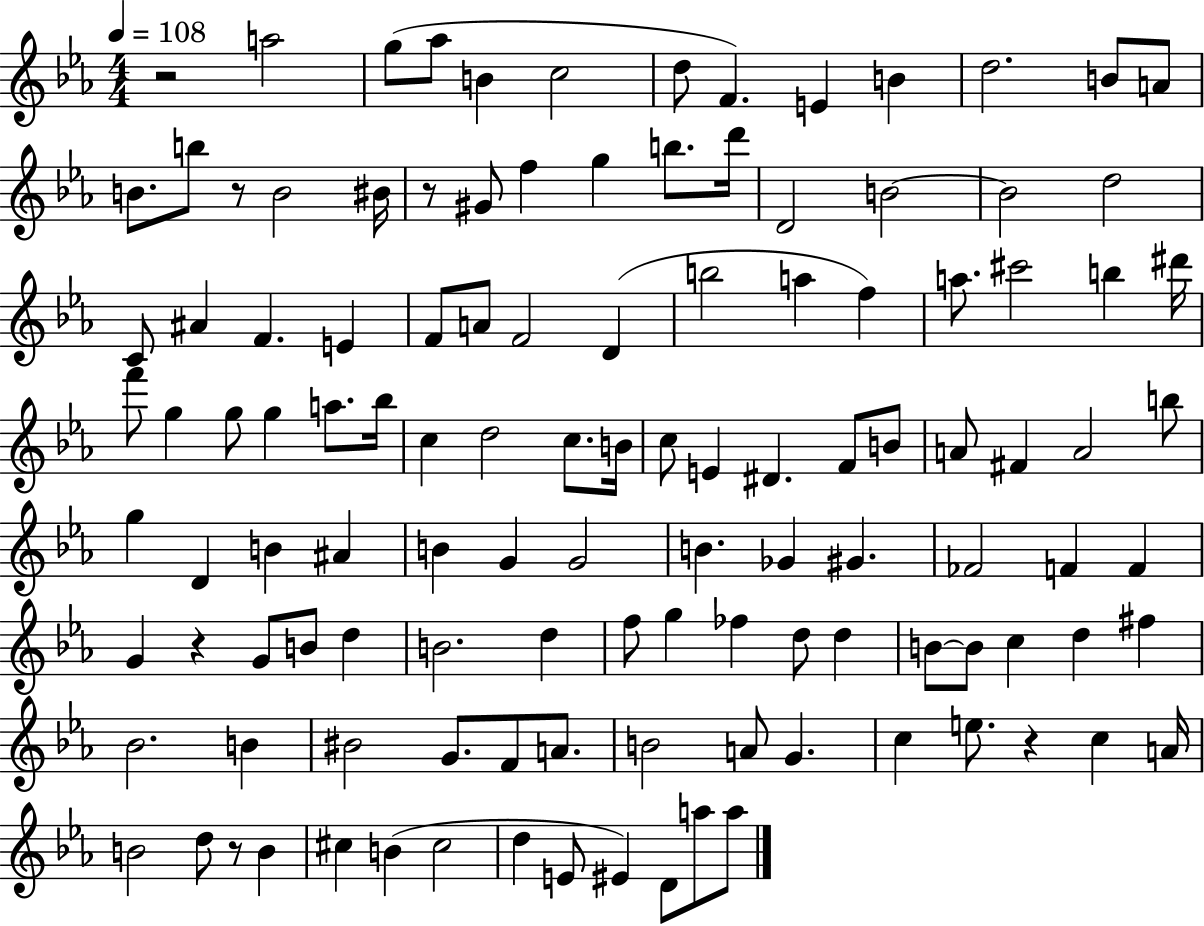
X:1
T:
M:4/4
L:1/8
Q:1/4=108
K:Eb
z4 =a4 | (g a =B2 c4 | d F3) =E2 =B2 | d6 =B =A |
=B3/2 =b z =B4 ^B/2 | z ^G f2 =g2 =b3/2 d'/2 | D4 =B4- | =B4 d4 |
C ^A2 F3 =E2 | F =A F4 (D2 | =b4 =a2 f2) | =a3/2 ^c'4 =b2 ^d'/2 |
f' g2 g g2 =a3/2 b/2 | c2 d4 c3/2 =B/2 | c =E2 ^D3 F =B | =A ^F2 =A4 =b |
g2 D2 =B2 ^A2 | =B2 G2 G4 | =B3 _G2 ^G3 | _F4 =F2 =F2 |
G2 z2 G =B d2 | =B6 d2 | f g2 _f2 d d2 | =B- =B c2 d2 ^f2 |
B6 =B2 | ^B4 G3/2 F =A3/2 | =B4 =A G3 | c2 =e3/2 z2 c2 =A/2 |
=B4 d z =B2 | ^c2 (=B2 ^c4 | d2 =E ^E2) D =a =a |]